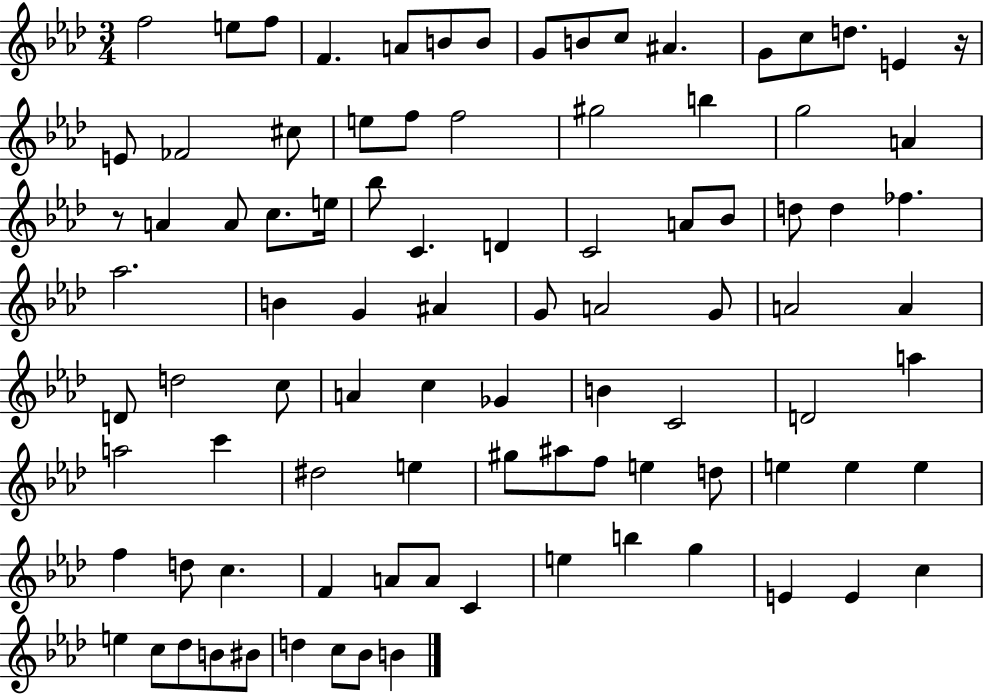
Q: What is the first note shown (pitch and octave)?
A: F5